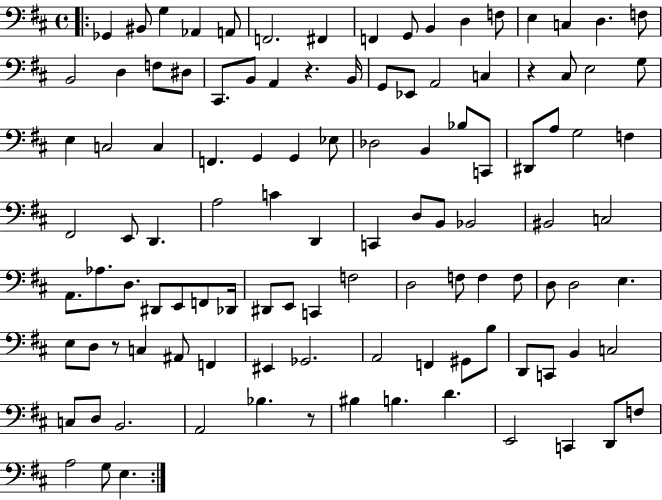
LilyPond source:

{
  \clef bass
  \time 4/4
  \defaultTimeSignature
  \key d \major
  \repeat volta 2 { \bar ".|:" ges,4 bis,8 g4 aes,4 a,8 | f,2. fis,4 | f,4 g,8 b,4 d4 f8 | e4 c4 d4. f8 | \break b,2 d4 f8 dis8 | cis,8. b,8 a,4 r4. b,16 | g,8 ees,8 a,2 c4 | r4 cis8 e2 g8 | \break e4 c2 c4 | f,4. g,4 g,4 ees8 | des2 b,4 bes8 c,8 | dis,8 a8 g2 f4 | \break fis,2 e,8 d,4. | a2 c'4 d,4 | c,4 d8 b,8 bes,2 | bis,2 c2 | \break a,8. aes8. d8. dis,8 e,8 f,8 des,16 | dis,8 e,8 c,4 f2 | d2 f8 f4 f8 | d8 d2 e4. | \break e8 d8 r8 c4 ais,8 f,4 | eis,4 ges,2. | a,2 f,4 gis,8 b8 | d,8 c,8 b,4 c2 | \break c8 d8 b,2. | a,2 bes4. r8 | bis4 b4. d'4. | e,2 c,4 d,8 f8 | \break a2 g8 e4. | }
}